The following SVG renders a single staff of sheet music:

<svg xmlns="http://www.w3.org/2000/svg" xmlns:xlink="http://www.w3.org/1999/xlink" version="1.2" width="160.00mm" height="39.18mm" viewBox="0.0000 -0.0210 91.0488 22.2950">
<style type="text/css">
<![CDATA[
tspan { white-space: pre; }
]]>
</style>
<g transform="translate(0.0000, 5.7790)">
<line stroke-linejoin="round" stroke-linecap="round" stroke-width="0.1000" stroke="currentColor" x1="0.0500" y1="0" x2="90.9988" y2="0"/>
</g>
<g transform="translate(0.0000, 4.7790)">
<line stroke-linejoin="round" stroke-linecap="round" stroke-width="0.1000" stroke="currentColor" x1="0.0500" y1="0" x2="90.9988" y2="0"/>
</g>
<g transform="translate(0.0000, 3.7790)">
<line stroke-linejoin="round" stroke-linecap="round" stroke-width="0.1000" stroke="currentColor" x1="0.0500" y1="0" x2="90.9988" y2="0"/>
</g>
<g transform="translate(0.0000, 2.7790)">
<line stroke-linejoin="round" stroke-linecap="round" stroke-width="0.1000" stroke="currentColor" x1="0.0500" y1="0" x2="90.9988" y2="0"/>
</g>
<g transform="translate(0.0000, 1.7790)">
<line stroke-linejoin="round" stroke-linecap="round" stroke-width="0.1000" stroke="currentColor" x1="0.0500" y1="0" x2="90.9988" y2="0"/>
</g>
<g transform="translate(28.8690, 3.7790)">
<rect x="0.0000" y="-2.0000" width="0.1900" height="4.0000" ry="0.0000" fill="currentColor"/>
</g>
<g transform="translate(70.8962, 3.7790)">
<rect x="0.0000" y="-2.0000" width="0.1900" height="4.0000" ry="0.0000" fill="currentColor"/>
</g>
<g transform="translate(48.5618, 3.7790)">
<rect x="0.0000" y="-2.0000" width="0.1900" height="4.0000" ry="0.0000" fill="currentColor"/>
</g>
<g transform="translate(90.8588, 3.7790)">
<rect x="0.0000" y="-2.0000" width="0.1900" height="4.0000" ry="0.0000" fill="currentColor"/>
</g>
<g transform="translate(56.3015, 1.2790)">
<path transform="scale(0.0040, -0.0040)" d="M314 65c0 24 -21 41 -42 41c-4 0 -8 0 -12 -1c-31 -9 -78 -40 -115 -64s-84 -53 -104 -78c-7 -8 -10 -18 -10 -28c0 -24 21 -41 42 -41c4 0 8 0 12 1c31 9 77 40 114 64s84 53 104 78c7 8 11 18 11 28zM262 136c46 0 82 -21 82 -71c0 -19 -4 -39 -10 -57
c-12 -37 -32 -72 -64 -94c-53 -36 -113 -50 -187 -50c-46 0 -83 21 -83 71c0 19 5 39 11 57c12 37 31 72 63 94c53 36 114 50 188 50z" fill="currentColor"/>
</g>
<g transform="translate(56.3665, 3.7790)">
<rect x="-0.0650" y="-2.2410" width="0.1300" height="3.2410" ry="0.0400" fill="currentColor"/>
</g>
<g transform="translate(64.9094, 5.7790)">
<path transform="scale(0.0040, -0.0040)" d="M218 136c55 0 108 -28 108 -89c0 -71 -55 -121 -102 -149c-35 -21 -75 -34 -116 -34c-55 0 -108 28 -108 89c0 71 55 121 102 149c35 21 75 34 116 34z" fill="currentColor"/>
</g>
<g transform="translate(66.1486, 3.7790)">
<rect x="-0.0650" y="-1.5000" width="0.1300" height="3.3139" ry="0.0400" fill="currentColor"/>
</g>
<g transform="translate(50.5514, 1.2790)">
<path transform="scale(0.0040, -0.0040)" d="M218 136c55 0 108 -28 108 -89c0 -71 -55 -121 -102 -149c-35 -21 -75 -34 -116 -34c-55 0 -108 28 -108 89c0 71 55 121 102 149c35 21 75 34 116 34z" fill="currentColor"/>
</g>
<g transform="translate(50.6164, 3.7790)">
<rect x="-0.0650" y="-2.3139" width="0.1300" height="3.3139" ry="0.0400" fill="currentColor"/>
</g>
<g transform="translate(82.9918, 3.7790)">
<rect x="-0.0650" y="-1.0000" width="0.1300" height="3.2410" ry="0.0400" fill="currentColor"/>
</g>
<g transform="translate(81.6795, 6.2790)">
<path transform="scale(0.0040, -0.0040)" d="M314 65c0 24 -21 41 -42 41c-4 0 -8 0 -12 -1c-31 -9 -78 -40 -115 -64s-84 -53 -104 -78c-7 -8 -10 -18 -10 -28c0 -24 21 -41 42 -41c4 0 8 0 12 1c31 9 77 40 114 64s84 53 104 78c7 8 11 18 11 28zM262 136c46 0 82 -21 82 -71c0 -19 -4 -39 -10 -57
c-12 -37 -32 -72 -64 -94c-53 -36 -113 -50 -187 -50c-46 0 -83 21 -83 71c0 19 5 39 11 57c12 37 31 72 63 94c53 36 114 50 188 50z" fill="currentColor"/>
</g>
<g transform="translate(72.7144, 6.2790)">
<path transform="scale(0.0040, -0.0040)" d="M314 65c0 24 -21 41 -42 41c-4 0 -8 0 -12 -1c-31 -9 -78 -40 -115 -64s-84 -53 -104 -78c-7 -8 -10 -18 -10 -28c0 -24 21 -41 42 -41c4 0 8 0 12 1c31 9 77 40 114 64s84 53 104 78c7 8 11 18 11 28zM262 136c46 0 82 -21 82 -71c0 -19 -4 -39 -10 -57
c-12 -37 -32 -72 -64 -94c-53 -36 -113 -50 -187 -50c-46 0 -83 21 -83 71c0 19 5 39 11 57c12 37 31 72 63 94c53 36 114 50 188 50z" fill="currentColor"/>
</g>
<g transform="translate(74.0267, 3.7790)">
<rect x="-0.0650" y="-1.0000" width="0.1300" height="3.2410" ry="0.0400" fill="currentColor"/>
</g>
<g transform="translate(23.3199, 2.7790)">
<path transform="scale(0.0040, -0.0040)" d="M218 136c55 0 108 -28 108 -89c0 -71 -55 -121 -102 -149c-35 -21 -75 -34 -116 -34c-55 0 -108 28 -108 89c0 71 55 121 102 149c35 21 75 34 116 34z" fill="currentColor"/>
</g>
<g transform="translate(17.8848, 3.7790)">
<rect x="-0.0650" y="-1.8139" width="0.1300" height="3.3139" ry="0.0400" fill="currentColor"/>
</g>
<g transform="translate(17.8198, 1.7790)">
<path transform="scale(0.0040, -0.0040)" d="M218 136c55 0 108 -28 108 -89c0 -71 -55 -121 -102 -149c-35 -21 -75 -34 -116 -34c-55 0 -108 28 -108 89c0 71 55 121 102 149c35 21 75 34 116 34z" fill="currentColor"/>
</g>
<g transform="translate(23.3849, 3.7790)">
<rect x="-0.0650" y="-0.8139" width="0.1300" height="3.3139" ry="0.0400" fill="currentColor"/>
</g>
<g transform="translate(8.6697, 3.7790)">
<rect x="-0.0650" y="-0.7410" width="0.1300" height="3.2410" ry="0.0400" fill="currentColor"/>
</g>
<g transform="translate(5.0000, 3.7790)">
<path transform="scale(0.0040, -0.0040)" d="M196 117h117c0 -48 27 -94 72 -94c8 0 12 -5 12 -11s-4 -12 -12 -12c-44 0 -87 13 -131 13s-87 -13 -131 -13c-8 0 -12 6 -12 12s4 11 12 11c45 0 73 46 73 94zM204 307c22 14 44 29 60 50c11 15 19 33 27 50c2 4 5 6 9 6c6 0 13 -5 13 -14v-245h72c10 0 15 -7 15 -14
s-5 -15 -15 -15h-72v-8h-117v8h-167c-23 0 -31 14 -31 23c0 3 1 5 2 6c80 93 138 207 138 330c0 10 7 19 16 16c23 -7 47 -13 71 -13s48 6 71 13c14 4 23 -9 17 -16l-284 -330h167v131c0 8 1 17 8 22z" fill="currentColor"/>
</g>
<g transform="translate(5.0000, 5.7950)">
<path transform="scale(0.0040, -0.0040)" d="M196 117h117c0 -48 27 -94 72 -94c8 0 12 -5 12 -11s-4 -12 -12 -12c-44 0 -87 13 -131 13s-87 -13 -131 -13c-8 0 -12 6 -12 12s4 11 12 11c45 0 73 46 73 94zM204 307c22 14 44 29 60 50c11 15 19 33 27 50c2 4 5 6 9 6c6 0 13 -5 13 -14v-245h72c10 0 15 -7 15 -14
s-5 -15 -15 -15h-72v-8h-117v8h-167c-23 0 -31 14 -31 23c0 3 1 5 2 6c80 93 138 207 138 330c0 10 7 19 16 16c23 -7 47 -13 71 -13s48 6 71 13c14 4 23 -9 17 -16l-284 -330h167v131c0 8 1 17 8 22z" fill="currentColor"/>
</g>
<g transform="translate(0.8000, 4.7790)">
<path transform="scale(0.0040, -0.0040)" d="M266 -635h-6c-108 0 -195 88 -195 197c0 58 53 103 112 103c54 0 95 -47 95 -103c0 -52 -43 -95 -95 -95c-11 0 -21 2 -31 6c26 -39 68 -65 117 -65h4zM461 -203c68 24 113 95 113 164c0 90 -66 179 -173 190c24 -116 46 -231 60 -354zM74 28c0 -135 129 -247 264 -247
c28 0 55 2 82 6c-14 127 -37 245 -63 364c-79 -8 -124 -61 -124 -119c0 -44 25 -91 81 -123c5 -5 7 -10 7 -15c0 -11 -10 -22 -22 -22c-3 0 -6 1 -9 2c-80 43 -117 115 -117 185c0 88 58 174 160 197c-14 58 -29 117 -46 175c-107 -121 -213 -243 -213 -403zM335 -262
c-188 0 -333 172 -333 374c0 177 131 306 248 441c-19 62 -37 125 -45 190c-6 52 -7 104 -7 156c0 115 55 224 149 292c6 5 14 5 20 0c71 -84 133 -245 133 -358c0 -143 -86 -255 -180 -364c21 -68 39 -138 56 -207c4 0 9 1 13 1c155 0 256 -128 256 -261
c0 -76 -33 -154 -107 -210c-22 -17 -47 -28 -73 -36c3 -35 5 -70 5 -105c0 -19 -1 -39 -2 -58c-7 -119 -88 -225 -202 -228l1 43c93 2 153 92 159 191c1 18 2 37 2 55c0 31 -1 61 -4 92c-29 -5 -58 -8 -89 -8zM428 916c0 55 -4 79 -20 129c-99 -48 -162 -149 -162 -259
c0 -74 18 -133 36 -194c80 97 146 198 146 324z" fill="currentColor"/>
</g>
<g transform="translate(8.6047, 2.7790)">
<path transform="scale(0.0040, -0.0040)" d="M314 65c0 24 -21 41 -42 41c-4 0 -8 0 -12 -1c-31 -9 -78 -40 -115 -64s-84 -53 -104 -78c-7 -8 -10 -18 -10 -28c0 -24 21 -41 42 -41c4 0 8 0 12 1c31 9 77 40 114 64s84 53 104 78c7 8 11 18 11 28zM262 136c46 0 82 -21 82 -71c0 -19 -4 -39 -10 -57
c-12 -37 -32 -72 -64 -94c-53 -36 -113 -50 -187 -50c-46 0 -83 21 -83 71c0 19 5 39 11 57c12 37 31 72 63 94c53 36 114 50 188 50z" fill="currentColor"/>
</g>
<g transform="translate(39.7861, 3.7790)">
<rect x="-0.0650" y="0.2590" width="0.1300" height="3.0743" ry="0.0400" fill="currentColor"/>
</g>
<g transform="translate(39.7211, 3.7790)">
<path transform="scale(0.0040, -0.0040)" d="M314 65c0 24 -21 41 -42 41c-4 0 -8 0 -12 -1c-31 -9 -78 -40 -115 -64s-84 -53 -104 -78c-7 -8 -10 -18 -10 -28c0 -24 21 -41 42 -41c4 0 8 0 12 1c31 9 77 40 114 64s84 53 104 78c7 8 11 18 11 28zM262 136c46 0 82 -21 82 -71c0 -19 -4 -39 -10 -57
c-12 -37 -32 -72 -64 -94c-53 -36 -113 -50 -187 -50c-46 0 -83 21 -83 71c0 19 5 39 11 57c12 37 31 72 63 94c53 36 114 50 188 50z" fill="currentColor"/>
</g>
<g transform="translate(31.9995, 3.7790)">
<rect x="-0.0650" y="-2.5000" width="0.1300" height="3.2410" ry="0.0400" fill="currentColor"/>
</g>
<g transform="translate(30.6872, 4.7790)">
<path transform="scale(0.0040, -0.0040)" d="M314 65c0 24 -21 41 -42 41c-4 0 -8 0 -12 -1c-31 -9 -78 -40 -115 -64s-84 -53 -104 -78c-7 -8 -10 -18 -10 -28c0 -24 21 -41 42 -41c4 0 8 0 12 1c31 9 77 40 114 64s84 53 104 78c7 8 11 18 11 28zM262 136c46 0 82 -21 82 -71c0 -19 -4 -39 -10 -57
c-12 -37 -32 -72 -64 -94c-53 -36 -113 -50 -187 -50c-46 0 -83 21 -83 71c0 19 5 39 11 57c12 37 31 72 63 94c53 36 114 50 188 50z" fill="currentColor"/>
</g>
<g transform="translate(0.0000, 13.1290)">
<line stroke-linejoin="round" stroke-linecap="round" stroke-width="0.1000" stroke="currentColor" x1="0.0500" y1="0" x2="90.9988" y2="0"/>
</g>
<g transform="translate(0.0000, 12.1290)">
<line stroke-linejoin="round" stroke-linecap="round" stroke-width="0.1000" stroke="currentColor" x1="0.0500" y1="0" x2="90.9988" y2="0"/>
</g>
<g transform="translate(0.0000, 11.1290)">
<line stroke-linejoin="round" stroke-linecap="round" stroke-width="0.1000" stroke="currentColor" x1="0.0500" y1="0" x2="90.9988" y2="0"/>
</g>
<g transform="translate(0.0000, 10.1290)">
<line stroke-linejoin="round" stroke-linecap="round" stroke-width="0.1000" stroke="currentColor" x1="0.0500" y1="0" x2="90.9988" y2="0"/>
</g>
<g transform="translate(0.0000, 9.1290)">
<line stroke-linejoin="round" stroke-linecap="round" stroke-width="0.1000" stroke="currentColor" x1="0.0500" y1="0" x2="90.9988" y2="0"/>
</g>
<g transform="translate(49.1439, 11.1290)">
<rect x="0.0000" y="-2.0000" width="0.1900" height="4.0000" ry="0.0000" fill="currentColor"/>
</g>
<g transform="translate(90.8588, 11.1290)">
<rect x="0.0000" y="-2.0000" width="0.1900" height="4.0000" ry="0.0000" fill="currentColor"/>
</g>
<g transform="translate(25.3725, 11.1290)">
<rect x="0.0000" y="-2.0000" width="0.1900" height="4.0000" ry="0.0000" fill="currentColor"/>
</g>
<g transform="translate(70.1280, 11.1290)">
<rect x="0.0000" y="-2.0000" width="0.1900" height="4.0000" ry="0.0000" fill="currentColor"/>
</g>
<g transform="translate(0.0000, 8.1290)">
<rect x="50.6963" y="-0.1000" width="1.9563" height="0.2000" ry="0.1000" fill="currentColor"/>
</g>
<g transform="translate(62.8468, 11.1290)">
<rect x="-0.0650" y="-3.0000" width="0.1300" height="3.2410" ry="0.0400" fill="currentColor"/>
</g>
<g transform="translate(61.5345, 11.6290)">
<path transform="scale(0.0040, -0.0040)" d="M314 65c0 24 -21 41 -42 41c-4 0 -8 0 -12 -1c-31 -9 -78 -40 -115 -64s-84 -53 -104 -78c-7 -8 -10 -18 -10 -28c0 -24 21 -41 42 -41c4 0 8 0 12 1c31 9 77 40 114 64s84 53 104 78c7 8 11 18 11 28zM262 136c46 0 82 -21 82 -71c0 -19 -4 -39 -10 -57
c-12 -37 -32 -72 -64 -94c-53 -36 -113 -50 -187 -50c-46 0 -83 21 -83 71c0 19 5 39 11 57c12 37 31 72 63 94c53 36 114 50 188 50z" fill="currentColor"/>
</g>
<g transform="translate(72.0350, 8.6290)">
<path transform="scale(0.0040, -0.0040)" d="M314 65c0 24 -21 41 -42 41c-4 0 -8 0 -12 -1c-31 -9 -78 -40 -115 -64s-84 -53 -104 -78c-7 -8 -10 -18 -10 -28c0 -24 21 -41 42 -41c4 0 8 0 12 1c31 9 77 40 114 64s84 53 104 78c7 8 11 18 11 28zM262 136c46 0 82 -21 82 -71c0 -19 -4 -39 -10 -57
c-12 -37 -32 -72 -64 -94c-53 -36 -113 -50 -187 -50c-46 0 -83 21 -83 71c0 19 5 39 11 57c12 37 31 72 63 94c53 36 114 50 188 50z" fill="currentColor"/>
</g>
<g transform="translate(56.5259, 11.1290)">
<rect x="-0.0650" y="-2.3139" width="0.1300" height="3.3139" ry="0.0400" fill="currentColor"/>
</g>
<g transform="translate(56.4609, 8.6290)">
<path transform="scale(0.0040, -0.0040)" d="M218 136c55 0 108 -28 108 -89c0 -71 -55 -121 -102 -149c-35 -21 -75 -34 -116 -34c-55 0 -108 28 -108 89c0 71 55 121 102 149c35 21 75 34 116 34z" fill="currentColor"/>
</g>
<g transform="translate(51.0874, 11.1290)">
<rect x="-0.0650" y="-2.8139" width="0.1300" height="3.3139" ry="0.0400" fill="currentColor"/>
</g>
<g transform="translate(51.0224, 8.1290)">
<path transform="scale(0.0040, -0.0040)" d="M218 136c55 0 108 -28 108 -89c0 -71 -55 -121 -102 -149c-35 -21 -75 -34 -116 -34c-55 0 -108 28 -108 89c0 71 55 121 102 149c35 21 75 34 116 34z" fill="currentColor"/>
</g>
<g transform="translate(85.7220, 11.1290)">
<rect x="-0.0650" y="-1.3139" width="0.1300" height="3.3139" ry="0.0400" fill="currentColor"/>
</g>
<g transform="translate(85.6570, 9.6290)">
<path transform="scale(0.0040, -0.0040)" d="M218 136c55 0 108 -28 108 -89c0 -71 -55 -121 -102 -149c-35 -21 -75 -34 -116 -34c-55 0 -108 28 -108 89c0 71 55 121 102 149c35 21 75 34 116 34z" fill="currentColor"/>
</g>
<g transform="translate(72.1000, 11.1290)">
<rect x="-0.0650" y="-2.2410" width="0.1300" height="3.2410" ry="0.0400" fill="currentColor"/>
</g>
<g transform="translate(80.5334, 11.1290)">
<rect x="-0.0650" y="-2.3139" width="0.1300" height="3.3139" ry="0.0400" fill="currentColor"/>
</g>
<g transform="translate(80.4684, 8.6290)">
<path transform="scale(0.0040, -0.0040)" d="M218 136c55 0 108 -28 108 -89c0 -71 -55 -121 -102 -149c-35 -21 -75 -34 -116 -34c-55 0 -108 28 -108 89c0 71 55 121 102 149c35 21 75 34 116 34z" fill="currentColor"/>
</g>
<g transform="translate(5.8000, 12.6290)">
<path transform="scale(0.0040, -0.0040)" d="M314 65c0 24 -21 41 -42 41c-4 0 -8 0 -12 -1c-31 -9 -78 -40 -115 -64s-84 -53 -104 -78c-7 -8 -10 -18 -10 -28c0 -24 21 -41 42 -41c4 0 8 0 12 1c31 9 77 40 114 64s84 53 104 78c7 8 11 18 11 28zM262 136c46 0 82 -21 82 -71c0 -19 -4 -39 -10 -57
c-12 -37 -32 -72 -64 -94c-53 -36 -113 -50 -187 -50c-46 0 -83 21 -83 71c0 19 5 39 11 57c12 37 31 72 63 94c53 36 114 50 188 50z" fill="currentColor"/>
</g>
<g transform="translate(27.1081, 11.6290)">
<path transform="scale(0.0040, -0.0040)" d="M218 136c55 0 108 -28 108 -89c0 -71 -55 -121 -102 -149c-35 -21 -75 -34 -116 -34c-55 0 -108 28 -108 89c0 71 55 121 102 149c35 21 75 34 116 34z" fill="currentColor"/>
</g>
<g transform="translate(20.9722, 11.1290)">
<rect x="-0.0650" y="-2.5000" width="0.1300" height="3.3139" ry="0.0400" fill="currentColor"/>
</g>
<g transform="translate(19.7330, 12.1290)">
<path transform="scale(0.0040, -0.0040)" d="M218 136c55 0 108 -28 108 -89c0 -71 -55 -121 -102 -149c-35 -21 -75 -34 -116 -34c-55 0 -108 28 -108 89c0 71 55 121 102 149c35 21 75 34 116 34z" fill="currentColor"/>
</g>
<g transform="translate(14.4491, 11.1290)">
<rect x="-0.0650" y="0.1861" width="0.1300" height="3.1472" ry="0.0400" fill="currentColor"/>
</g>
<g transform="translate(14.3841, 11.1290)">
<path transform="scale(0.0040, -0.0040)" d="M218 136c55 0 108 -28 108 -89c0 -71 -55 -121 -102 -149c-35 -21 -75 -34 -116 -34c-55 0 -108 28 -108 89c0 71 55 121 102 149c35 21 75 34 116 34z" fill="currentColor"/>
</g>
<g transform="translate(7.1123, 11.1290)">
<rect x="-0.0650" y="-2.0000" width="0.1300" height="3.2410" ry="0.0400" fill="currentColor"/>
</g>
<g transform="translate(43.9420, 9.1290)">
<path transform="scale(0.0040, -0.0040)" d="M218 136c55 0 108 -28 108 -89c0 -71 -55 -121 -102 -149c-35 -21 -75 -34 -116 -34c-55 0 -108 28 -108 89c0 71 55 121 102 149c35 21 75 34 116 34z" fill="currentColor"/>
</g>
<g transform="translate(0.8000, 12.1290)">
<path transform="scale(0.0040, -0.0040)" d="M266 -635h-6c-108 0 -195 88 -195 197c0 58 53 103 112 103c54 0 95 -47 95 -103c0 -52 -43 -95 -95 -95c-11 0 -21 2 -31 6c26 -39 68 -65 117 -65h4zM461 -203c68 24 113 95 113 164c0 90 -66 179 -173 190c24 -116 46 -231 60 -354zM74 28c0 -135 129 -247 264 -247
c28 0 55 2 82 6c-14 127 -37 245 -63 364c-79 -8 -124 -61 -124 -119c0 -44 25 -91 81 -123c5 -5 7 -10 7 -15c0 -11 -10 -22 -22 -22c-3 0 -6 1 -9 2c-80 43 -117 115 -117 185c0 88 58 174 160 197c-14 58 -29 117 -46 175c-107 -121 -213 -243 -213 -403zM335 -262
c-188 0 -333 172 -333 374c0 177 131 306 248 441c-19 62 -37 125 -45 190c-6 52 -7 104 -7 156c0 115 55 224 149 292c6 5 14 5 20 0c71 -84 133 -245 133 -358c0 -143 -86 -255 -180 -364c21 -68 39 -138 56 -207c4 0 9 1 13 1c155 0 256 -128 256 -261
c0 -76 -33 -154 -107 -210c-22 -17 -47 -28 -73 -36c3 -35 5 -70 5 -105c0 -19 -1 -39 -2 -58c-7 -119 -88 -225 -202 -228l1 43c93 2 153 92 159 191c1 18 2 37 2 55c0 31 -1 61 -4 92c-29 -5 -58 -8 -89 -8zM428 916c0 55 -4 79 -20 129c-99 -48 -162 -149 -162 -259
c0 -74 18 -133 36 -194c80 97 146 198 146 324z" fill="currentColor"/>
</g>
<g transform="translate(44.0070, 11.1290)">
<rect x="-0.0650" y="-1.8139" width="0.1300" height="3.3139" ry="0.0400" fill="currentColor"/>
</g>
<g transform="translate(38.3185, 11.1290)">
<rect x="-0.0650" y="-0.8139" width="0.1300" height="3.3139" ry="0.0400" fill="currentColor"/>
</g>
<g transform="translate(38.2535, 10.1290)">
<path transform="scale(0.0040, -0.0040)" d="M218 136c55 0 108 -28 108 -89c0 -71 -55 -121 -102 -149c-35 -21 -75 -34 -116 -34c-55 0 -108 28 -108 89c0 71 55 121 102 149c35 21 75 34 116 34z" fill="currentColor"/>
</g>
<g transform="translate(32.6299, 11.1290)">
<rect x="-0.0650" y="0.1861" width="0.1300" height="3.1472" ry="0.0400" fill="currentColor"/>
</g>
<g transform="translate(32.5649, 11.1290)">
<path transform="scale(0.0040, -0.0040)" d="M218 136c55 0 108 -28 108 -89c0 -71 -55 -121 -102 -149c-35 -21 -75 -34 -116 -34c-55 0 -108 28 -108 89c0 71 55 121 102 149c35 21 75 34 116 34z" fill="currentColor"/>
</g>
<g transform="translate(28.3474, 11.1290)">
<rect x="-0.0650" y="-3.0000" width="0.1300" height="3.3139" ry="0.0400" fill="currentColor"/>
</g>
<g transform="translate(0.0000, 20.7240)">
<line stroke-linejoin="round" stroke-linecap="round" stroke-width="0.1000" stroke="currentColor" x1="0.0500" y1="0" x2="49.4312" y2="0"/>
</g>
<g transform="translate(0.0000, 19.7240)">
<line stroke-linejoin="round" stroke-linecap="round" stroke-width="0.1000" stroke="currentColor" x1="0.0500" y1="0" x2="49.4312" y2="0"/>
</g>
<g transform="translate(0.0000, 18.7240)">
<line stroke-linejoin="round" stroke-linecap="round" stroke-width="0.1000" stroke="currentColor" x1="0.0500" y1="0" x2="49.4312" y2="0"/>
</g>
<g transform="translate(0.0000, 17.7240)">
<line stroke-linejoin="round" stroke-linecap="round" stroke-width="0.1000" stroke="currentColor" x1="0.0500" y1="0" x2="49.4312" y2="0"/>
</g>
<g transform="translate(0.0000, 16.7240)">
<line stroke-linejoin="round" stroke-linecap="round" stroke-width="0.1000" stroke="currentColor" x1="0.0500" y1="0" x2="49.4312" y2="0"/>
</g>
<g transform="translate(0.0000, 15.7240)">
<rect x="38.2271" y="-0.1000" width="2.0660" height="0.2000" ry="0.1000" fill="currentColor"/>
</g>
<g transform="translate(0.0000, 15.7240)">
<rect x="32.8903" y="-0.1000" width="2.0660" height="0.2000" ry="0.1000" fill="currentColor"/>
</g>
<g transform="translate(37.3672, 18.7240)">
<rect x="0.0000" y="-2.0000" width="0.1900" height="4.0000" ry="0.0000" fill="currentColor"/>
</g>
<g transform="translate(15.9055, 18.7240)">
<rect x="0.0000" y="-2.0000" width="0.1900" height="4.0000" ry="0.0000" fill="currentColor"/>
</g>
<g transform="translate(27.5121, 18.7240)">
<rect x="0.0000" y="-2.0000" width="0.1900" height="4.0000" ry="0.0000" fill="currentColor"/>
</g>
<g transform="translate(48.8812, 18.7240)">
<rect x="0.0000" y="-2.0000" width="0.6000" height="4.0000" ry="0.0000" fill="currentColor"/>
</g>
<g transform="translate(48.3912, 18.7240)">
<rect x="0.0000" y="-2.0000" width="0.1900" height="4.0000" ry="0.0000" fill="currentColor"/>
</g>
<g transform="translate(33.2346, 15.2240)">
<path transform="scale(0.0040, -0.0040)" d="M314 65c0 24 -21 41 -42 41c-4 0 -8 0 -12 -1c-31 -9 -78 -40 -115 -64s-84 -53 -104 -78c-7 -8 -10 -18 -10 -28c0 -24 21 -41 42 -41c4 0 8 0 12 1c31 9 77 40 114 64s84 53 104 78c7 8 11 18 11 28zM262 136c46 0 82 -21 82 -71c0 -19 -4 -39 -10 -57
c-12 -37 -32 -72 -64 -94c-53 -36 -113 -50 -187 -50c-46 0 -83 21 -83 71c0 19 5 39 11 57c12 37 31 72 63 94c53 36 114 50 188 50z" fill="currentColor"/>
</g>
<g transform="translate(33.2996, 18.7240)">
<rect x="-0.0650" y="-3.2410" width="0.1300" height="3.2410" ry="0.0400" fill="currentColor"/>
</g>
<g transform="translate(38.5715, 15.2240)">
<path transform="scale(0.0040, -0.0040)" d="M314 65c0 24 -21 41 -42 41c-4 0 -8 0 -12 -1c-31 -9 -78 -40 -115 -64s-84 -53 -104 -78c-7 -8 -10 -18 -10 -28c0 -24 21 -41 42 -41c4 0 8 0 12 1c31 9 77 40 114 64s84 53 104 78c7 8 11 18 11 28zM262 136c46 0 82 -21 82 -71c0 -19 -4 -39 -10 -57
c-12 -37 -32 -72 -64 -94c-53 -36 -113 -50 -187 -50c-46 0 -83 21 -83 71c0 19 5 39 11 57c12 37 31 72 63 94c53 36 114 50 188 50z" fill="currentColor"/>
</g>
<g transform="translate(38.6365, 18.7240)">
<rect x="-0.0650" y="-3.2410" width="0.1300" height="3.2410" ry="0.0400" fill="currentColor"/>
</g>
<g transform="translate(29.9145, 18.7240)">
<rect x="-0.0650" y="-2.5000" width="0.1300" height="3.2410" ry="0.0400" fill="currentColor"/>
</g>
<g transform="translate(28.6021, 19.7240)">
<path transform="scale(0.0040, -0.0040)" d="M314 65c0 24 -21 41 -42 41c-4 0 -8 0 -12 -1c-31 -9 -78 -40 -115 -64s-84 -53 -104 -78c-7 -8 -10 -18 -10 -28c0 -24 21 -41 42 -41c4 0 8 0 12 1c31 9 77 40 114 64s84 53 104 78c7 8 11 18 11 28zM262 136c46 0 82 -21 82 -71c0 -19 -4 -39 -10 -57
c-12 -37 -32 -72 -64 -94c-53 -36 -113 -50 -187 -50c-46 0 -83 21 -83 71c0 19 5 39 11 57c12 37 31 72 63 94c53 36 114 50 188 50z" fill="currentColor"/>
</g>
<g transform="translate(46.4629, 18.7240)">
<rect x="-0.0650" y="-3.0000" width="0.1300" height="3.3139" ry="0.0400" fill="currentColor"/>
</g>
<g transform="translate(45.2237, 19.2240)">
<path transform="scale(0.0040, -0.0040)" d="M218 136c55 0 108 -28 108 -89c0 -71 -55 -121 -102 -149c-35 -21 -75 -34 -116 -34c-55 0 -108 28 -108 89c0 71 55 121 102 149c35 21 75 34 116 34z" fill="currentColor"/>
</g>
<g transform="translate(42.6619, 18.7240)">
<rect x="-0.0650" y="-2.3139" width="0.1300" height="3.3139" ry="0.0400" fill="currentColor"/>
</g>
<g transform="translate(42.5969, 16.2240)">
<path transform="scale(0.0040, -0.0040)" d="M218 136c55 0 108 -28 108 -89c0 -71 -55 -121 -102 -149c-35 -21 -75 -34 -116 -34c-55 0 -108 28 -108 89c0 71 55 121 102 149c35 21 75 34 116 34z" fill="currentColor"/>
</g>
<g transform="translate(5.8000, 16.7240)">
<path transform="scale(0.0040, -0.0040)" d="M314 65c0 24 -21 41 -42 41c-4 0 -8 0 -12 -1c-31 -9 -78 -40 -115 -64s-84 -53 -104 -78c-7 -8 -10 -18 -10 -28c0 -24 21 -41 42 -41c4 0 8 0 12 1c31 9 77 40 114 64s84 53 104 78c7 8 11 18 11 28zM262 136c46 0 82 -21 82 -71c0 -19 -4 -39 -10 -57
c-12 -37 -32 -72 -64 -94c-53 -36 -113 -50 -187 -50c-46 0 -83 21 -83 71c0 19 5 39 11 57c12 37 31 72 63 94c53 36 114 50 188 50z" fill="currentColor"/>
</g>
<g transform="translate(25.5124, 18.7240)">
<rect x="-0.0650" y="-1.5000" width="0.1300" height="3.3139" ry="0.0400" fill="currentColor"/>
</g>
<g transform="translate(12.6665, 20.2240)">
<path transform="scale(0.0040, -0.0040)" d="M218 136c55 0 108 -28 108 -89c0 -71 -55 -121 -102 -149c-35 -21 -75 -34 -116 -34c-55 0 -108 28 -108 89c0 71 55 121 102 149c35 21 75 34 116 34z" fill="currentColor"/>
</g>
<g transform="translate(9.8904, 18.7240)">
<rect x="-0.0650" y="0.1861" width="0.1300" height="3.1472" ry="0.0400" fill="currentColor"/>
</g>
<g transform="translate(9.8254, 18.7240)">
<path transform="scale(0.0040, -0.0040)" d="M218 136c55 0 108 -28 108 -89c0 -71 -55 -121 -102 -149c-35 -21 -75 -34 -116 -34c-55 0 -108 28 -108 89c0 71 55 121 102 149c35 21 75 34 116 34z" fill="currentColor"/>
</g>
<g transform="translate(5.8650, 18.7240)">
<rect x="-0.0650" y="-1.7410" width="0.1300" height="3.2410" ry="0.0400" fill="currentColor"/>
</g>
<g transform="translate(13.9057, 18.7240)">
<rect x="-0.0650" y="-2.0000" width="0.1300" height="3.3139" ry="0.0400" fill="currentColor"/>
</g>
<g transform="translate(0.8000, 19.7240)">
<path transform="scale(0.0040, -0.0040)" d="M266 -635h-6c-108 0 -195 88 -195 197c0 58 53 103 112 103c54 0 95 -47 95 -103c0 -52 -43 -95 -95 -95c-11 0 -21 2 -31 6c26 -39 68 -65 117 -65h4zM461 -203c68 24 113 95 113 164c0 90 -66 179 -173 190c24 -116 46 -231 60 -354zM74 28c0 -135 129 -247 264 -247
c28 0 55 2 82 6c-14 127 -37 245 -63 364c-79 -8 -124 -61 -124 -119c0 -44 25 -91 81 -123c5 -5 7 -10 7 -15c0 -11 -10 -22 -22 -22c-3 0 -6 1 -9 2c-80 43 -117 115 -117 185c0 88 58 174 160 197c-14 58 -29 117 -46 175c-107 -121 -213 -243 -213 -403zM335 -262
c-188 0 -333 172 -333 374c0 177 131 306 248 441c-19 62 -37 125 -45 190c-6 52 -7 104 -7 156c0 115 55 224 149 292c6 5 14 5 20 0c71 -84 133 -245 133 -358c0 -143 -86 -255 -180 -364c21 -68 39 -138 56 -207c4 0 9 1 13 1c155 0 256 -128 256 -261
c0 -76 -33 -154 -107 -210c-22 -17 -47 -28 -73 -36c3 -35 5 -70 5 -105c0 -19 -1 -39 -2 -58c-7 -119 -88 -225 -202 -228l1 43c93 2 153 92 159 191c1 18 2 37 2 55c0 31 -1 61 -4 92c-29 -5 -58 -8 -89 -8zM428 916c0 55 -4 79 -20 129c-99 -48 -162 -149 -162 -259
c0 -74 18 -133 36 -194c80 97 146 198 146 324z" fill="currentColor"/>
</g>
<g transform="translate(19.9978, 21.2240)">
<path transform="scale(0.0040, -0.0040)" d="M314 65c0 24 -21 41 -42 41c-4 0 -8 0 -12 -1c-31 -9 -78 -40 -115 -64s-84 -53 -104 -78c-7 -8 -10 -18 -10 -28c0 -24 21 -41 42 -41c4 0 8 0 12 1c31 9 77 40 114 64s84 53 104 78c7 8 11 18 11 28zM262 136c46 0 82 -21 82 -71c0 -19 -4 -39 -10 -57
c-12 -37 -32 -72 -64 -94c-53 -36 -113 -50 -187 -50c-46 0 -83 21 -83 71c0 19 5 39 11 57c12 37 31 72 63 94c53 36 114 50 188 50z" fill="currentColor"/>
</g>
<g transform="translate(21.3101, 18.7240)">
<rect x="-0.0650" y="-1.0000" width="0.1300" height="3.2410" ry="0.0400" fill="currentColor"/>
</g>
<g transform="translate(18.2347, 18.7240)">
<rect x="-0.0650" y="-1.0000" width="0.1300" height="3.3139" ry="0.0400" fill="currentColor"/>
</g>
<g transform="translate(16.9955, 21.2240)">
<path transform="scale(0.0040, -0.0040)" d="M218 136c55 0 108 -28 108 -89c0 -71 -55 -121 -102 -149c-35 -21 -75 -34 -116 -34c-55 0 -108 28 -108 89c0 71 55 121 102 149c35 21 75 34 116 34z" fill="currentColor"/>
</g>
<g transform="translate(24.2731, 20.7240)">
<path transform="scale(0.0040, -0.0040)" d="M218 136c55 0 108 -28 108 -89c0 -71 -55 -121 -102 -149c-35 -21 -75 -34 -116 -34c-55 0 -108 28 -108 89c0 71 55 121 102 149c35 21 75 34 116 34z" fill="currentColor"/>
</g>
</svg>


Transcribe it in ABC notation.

X:1
T:
M:4/4
L:1/8
K:C
d4 f2 d2 | G4 B4 | g2 g4 E2 | D4 D4 |
F4 B2 G2 | A2 B2 d2 f2 | a2 g2 A4 | g4 g2 e2 |
f4 B2 F2 | D2 D4 E2 | G4 b4 | b4 g2 A2 |]